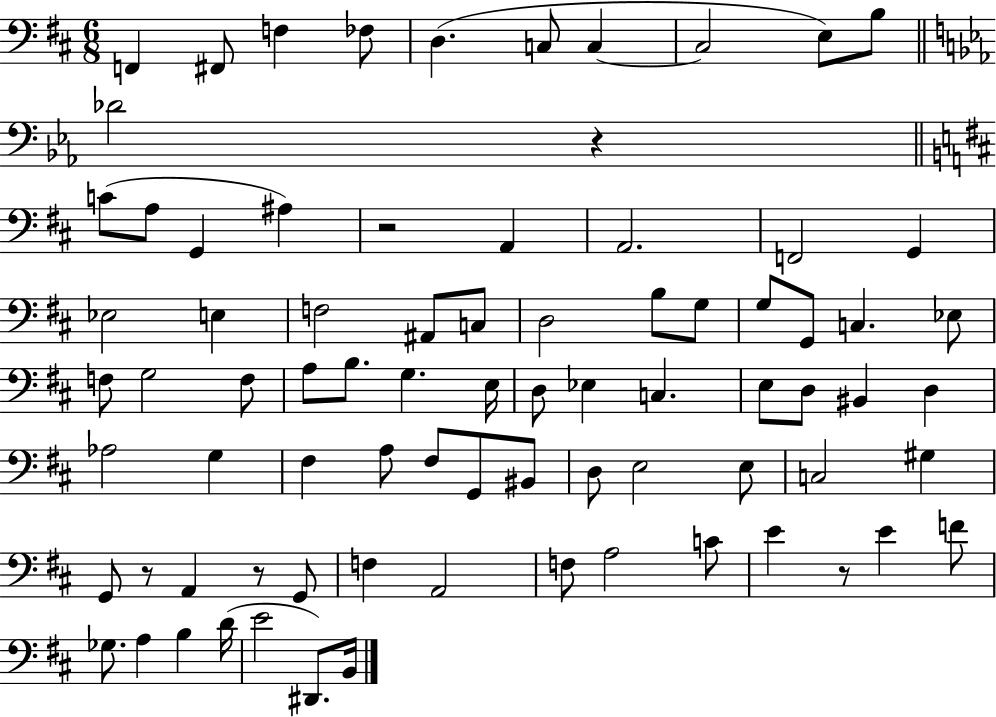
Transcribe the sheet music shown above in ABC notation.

X:1
T:
M:6/8
L:1/8
K:D clef=bass
=F,,2 ^F,, =F,2 _F, | (D,3 =C, =C,2- | =C,4 E,) B, ||
K:Eb clef=bass
_D4 z2 ||
K:Bm clef=bass
(=C A, G,,2 ^A,2) | z4 A,,2 | A,,6 | =F,,4 G,,2 |
_E,4 =E,2 | =F,4 ^A,, =C, | D,4 B, G, | G, G,, =C,3 _E, |
=F, G,4 =F, | A, B,3/2 G,3 E,/2 | D, _E,2 =C,3 | E, D, ^B,,2 D,2 |
_A,4 G,2 | F,2 A, F, G,, ^B,, | D, E,4 E, | =C,4 ^G,2 |
G,, z A,,2 z G,, | =F,2 A,,4 | =F, A,4 =C | E2 z E2 =F |
_G,3/2 A,2 B,2 (D/2 | E4 ^D,,3/2) B,,/2 |]